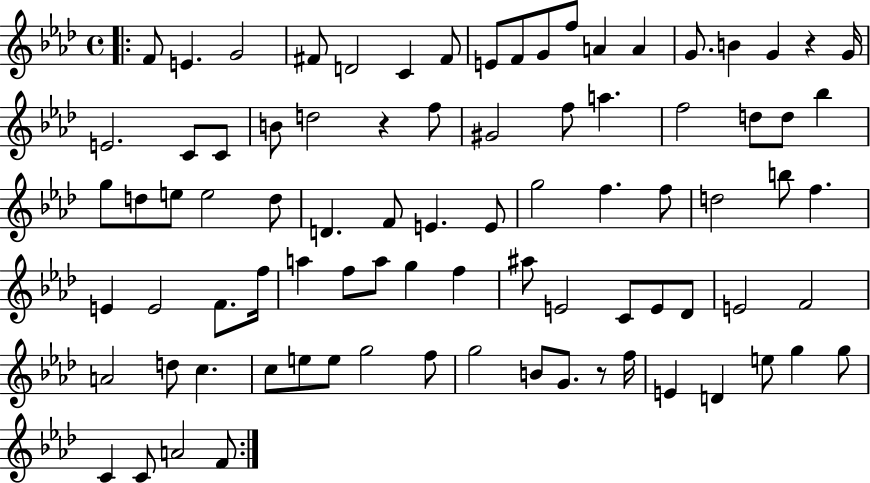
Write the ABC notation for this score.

X:1
T:
M:C
L:1/8
K:Ab
|: F =E3 G4 | ^F =D4 C2 ^F | =E F G f =A2 =A2 | G3/2 =B2 G2 z2 G/2 |
=E6 C C | =B =d4 z2 f | ^G4 f =a3 | f4 =d =d b2 |
g =d =e =e4 =d | =D3 F =E3 =E | g4 f3 f | =d4 =b f3 |
=E2 =E4 F3/2 f/2 | =a2 f =a g2 f2 | ^a =E4 C =E D | =E4 F4 |
=A4 =d c3 | c =e =e g4 f | g4 =B G3/2 z f/2 | =E2 =D2 =e g2 g |
C2 C =A4 F :|